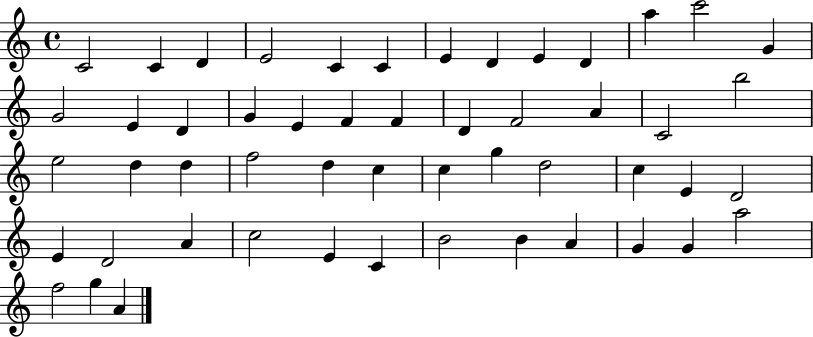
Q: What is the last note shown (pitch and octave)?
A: A4